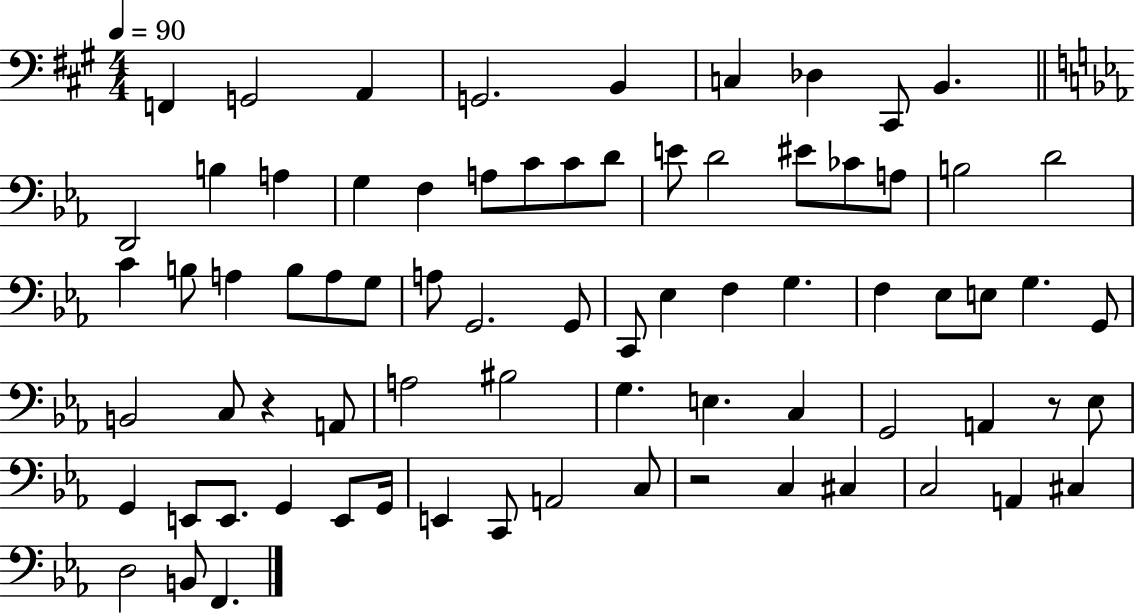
{
  \clef bass
  \numericTimeSignature
  \time 4/4
  \key a \major
  \tempo 4 = 90
  f,4 g,2 a,4 | g,2. b,4 | c4 des4 cis,8 b,4. | \bar "||" \break \key ees \major d,2 b4 a4 | g4 f4 a8 c'8 c'8 d'8 | e'8 d'2 eis'8 ces'8 a8 | b2 d'2 | \break c'4 b8 a4 b8 a8 g8 | a8 g,2. g,8 | c,8 ees4 f4 g4. | f4 ees8 e8 g4. g,8 | \break b,2 c8 r4 a,8 | a2 bis2 | g4. e4. c4 | g,2 a,4 r8 ees8 | \break g,4 e,8 e,8. g,4 e,8 g,16 | e,4 c,8 a,2 c8 | r2 c4 cis4 | c2 a,4 cis4 | \break d2 b,8 f,4. | \bar "|."
}